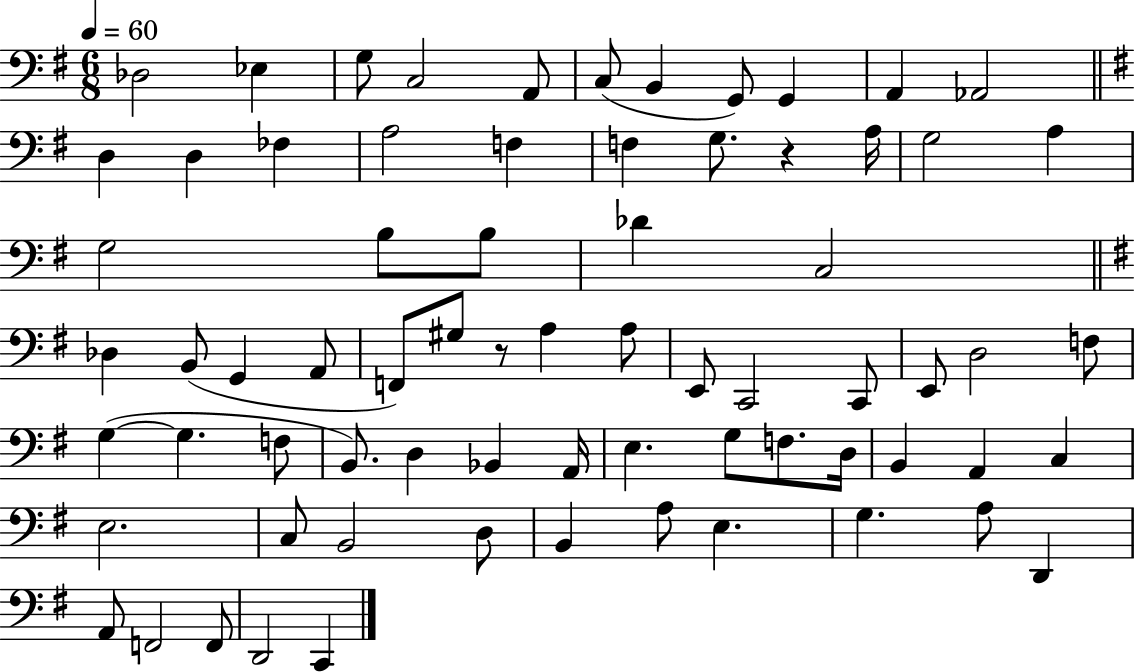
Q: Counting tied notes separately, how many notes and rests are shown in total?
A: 71